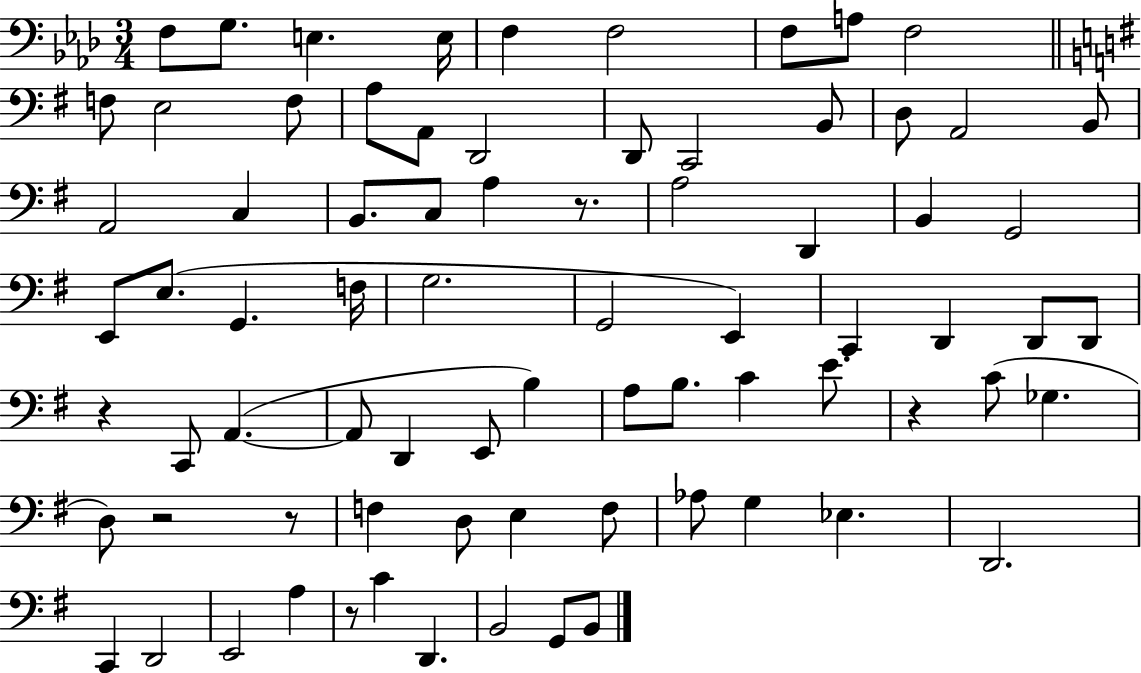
{
  \clef bass
  \numericTimeSignature
  \time 3/4
  \key aes \major
  f8 g8. e4. e16 | f4 f2 | f8 a8 f2 | \bar "||" \break \key e \minor f8 e2 f8 | a8 a,8 d,2 | d,8 c,2 b,8 | d8 a,2 b,8 | \break a,2 c4 | b,8. c8 a4 r8. | a2 d,4 | b,4 g,2 | \break e,8 e8.( g,4. f16 | g2. | g,2 e,4) | c,4 d,4 d,8 d,8 | \break r4 c,8 a,4.~( | a,8 d,4 e,8 b4) | a8 b8. c'4 e'8. | r4 c'8( ges4. | \break d8) r2 r8 | f4 d8 e4 f8 | aes8 g4 ees4. | d,2. | \break c,4 d,2 | e,2 a4 | r8 c'4 d,4. | b,2 g,8 b,8 | \break \bar "|."
}